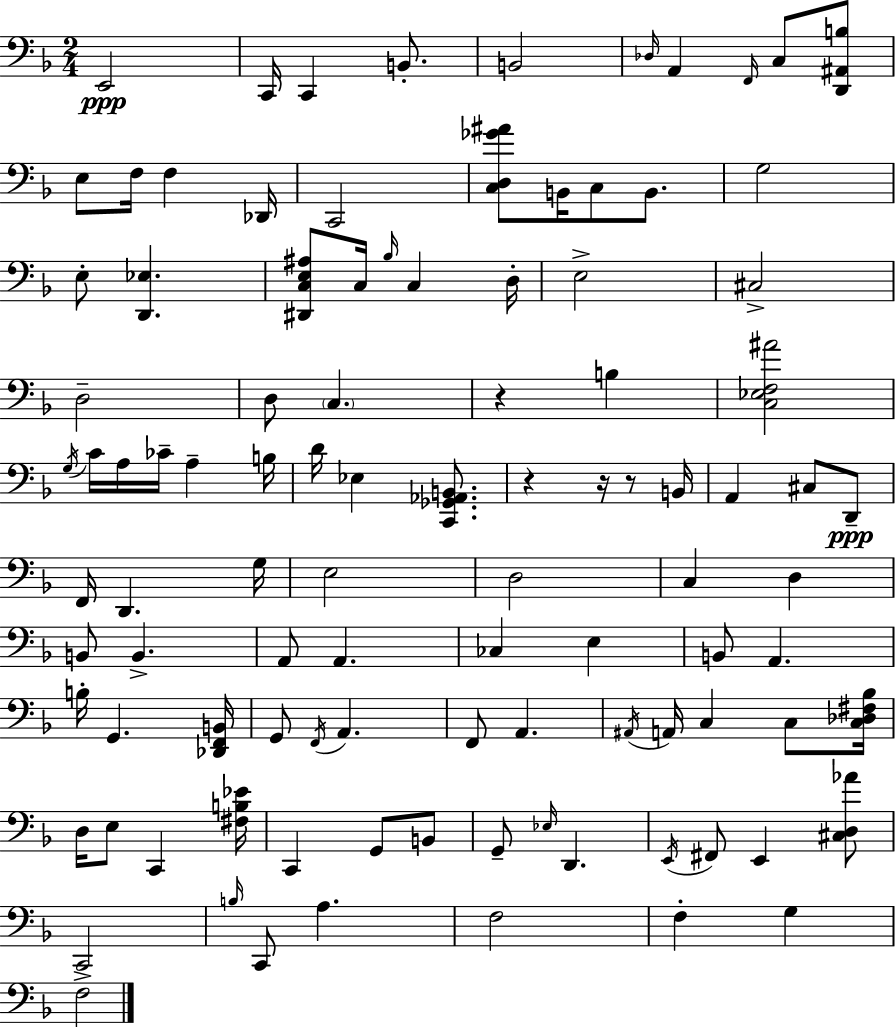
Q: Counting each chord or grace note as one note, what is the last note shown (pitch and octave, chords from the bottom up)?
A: F3